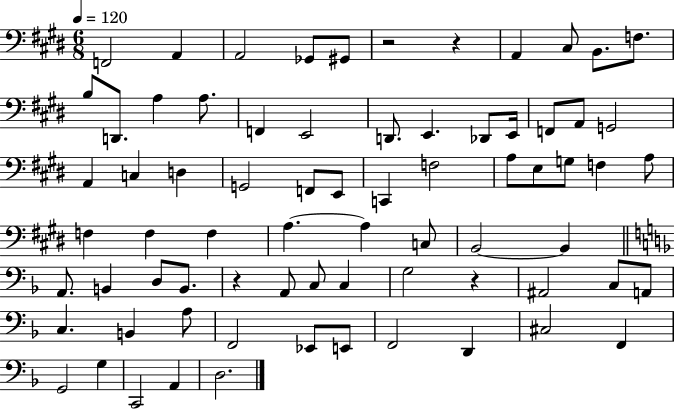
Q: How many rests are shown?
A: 4